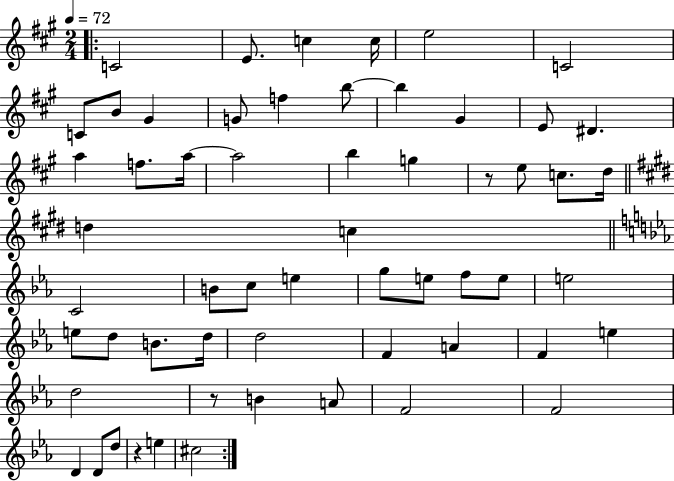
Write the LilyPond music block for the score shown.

{
  \clef treble
  \numericTimeSignature
  \time 2/4
  \key a \major
  \tempo 4 = 72
  \repeat volta 2 { \bar ".|:" c'2 | e'8. c''4 c''16 | e''2 | c'2 | \break c'8 b'8 gis'4 | g'8 f''4 b''8~ | b''4 gis'4 | e'8 dis'4. | \break a''4 f''8. a''16~ | a''2 | b''4 g''4 | r8 e''8 c''8. d''16 | \break \bar "||" \break \key e \major d''4 c''4 | \bar "||" \break \key ees \major c'2 | b'8 c''8 e''4 | g''8 e''8 f''8 e''8 | e''2 | \break e''8 d''8 b'8. d''16 | d''2 | f'4 a'4 | f'4 e''4 | \break d''2 | r8 b'4 a'8 | f'2 | f'2 | \break d'4 d'8 d''8 | r4 e''4 | cis''2 | }
}